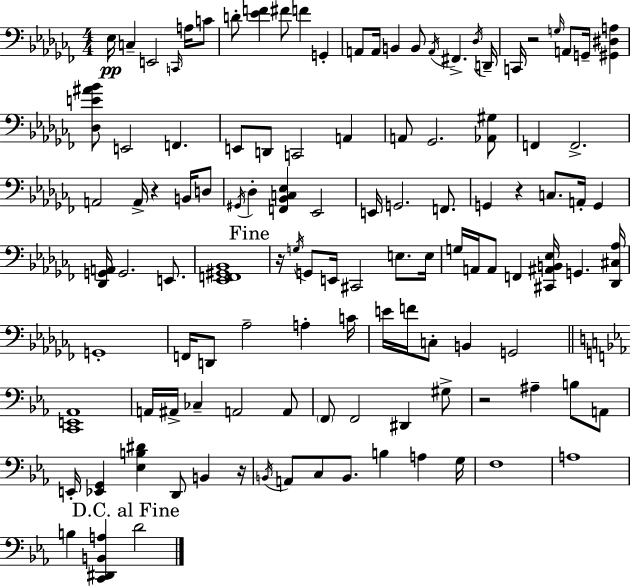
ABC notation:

X:1
T:
M:4/4
L:1/8
K:Abm clef=bass
!pp!E,/2 !tenuto!=C,2 =E,,4 {=C,,/2} =A,/2 =C | .=D [E=F]2 ^F =F2 .=G,,2 | =A,, =A,,/2 =B,,2 =B,, {/=A,,/2} !accent!^F,,3 {/D,/2} !tenuto!=D,,/2 | =C,,/2 z4 {=G,/2} =A,, !tenuto!=G,,/2 [^G,,^D,=A,]2 |
[D,=E^AB] =E,,4 =F,,3 | =E,, =D,, =C,,4 =A,,2 | =A,, G,,6 [_A,,^G,] | =F,,2 !accent!=F,,6 |
=A,,4 !accent!=A,,/2 z2 =B,,/2 =D, | {/^G,,/2} .D,2 [=F,,B,,=C,E,]2 E,,4 | =E,,/2 =G,,6 =F,,3/2 | =G,,2 z2 =C,3/2 .=A,,/2 =G,,2 |
[D,,=G,,=A,,]/2 =G,,6 =E,,3/2 | [E,,=F,,^G,,B,,]8 "^Fine"| z/2 {/=G,/2} =G,, =E,,/2 ^C,,4 =E,3/2 =E,/2 | =G,/2 =A,,/2 =A,, =F,,2 [^C,,^A,,=B,,E,]/2 =G,,3 [D,,^C,_A,]/2 |
.=G,,8 | =F,,/2 =D,, !tenuto!A,4 .=A,2 =C/2 | =E/2 =F/2 .=C, =B,,2 =G,,4 ||
K:Eb clef=bass
[C,,=E,,A,,]8 | =A,,/2 !accent!^A,,/2 !tenuto!_C,2 =A,,4 =A,, | F,, F,,4 ^D,,2 !accent!^G, | z4 !tenuto!^A,2 =B, =A,, |
.=E,,/2 [_E,,G,,]2 [_E,=B,^D]2 =D,, =B,,2 z/2 | {/=B,,/2} =A,, C, =B,,3/2 =B,2 =A,2 G,/2 | F,8 | =A,8 |
=B,2 [C,,^D,,=B,,=A,]2 =D4 "^D.C. al Fine"|]